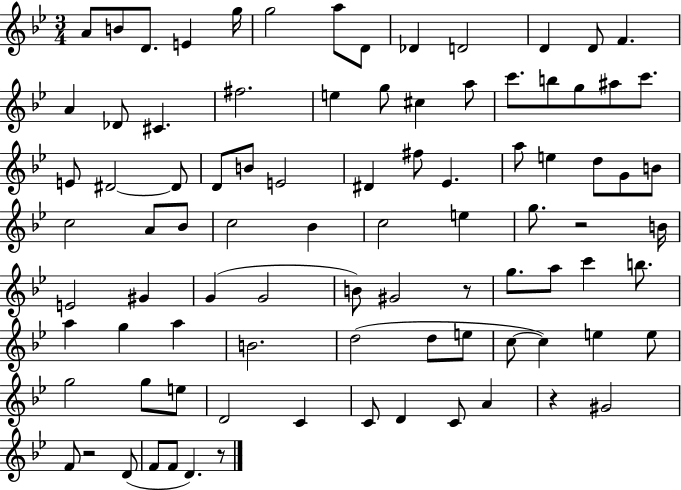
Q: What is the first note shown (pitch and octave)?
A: A4